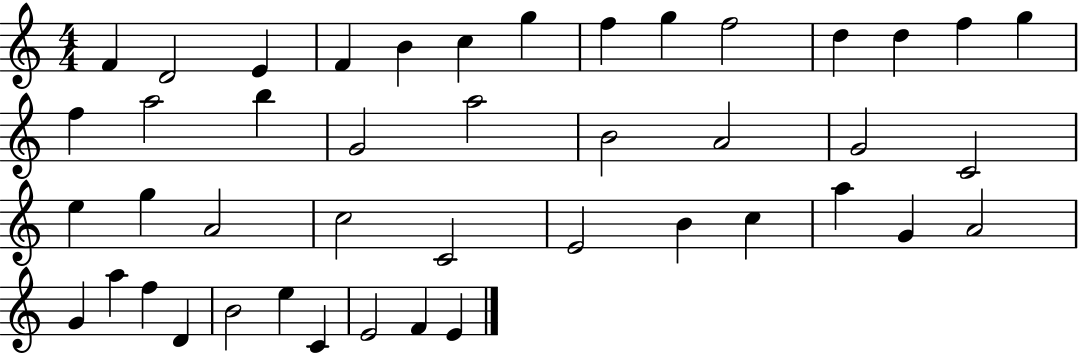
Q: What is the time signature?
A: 4/4